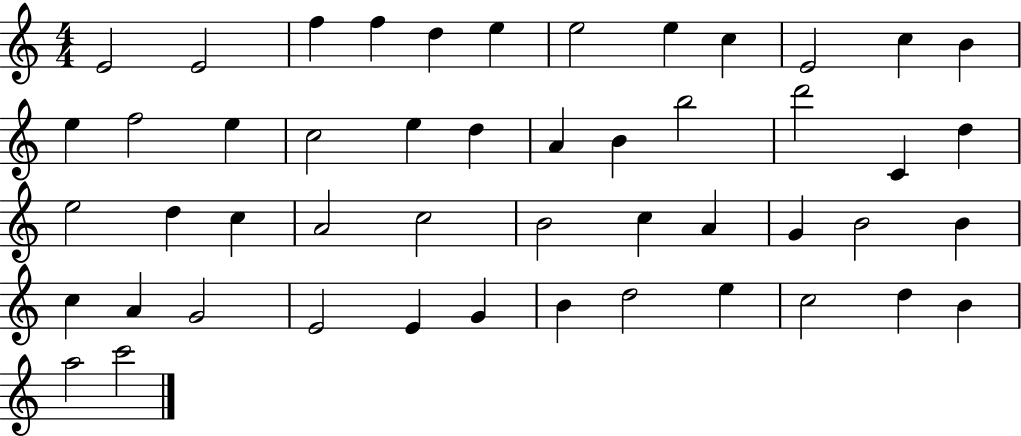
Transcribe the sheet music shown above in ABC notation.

X:1
T:
M:4/4
L:1/8
K:C
E4 E4 | f2 f2 d2 e2 | e4 e2 c2 | E4 c2 B2 |
e2 f4 e2 | c4 e2 d2 | A2 B2 b4 | d'4 C2 d2 |
e4 d2 c2 | A4 c4 | B4 c2 A2 | G2 B4 B2 |
c2 A2 G4 | E4 E2 G2 | B2 d4 e2 | c4 d2 B2 |
a4 c'4 |]